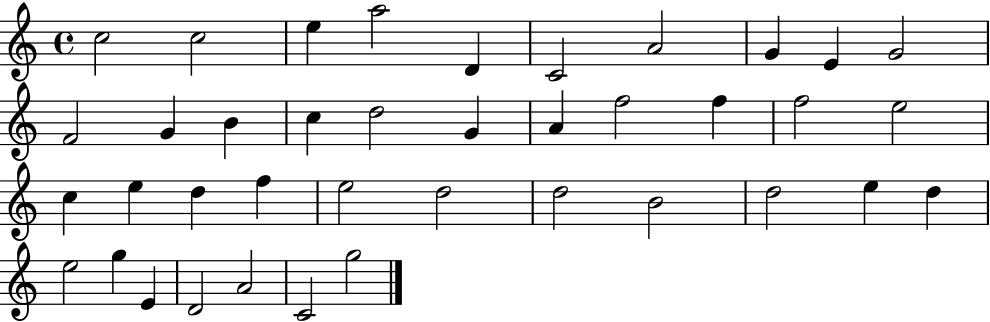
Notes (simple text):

C5/h C5/h E5/q A5/h D4/q C4/h A4/h G4/q E4/q G4/h F4/h G4/q B4/q C5/q D5/h G4/q A4/q F5/h F5/q F5/h E5/h C5/q E5/q D5/q F5/q E5/h D5/h D5/h B4/h D5/h E5/q D5/q E5/h G5/q E4/q D4/h A4/h C4/h G5/h